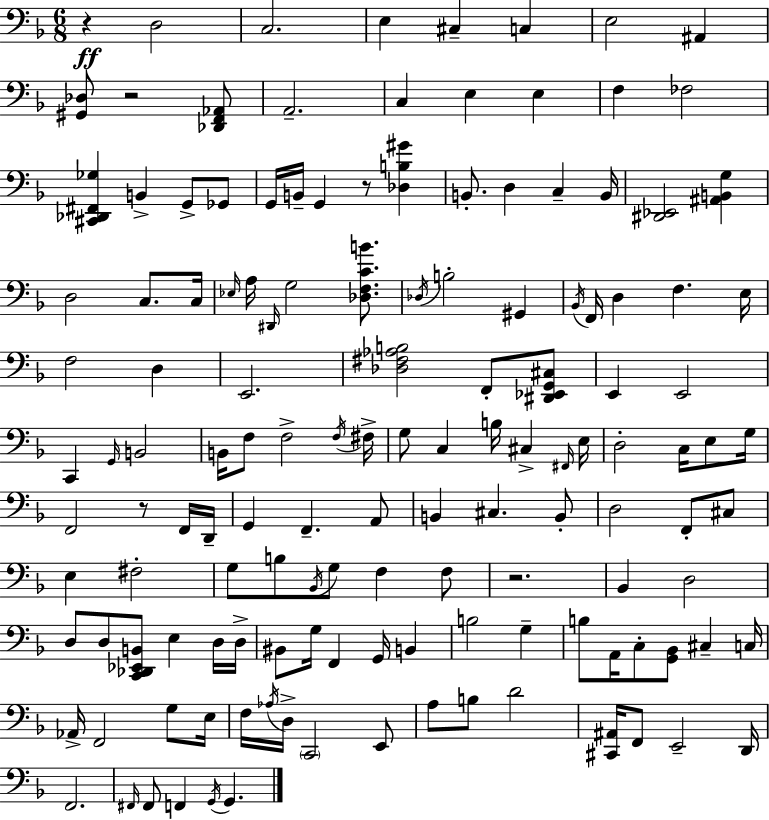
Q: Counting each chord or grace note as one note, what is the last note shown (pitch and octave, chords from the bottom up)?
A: G2